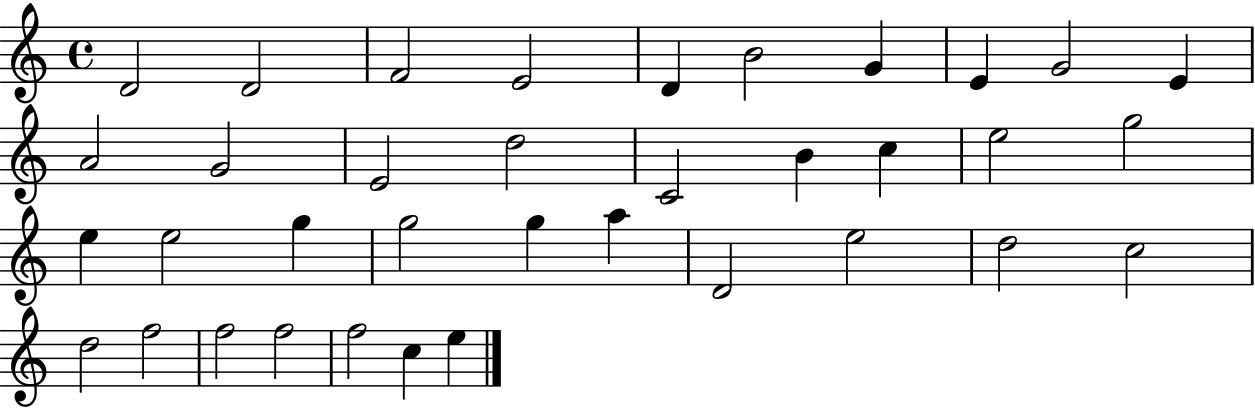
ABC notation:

X:1
T:
M:C
L:1/8
K:C
D4 D4 | F4 E4 | D2 B4 G2 | E2 G4 E2 |
A4 G4 | E4 d4 | C4 B2 c2 | e4 g4 |
e2 e4 g2 | g4 g2 a2 | D4 e4 | d4 c4 |
d4 f4 | f4 f4 | f4 c2 e2 |]